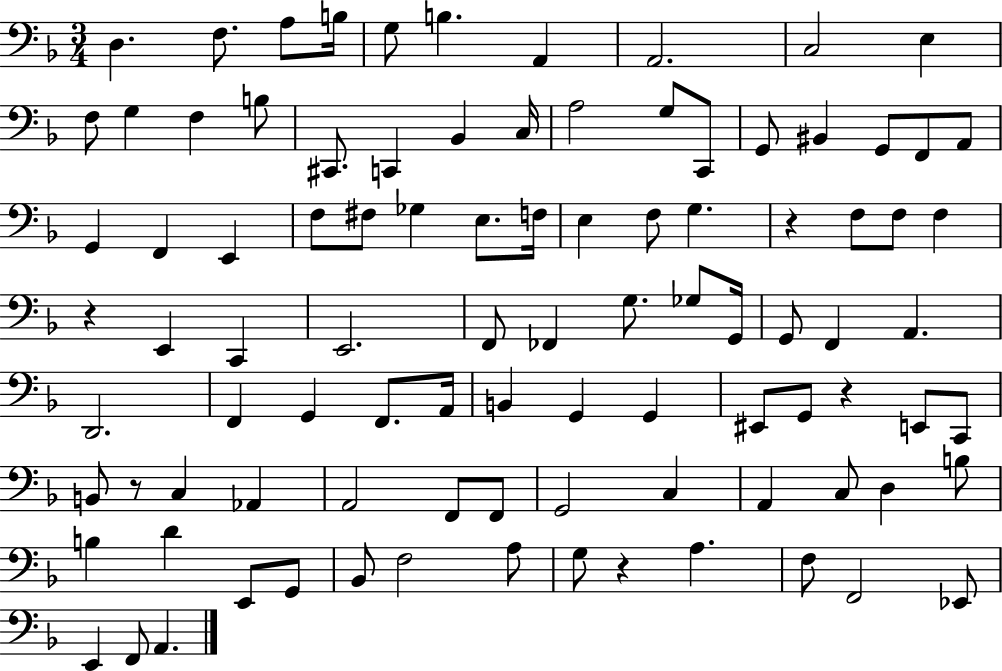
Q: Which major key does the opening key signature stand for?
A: F major